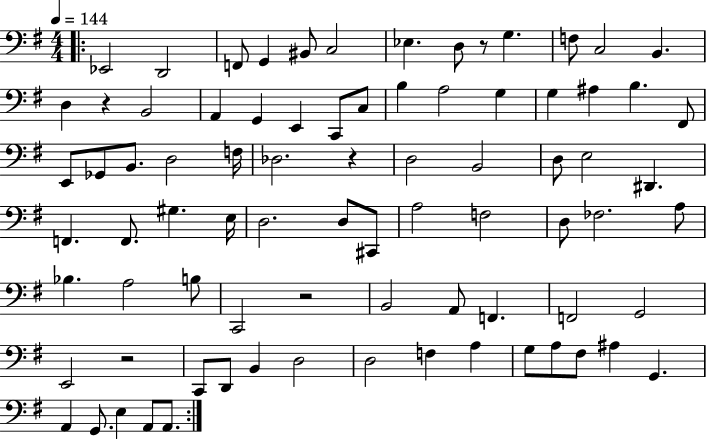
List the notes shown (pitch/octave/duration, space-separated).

Eb2/h D2/h F2/e G2/q B#2/e C3/h Eb3/q. D3/e R/e G3/q. F3/e C3/h B2/q. D3/q R/q B2/h A2/q G2/q E2/q C2/e C3/e B3/q A3/h G3/q G3/q A#3/q B3/q. F#2/e E2/e Gb2/e B2/e. D3/h F3/s Db3/h. R/q D3/h B2/h D3/e E3/h D#2/q. F2/q. F2/e. G#3/q. E3/s D3/h. D3/e C#2/e A3/h F3/h D3/e Fb3/h. A3/e Bb3/q. A3/h B3/e C2/h R/h B2/h A2/e F2/q. F2/h G2/h E2/h R/h C2/e D2/e B2/q D3/h D3/h F3/q A3/q G3/e A3/e F#3/e A#3/q G2/q. A2/q G2/e. E3/q A2/e A2/e.